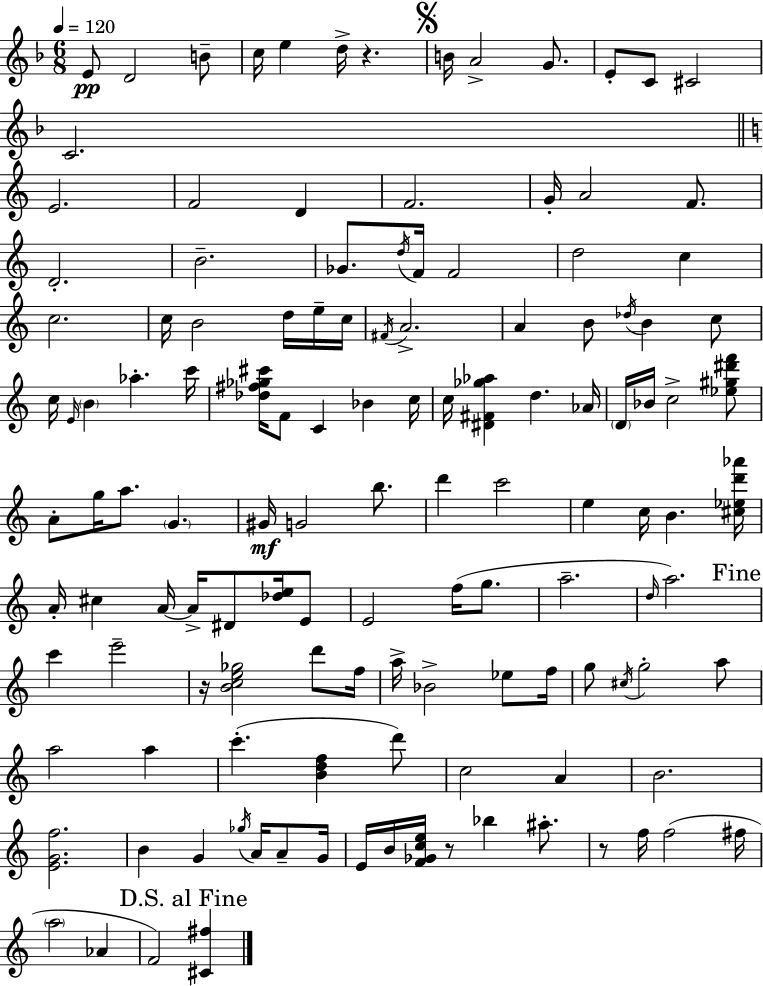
{
  \clef treble
  \numericTimeSignature
  \time 6/8
  \key f \major
  \tempo 4 = 120
  e'8\pp d'2 b'8-- | c''16 e''4 d''16-> r4. | \mark \markup { \musicglyph "scripts.segno" } b'16 a'2-> g'8. | e'8-. c'8 cis'2 | \break c'2. | \bar "||" \break \key c \major e'2. | f'2 d'4 | f'2. | g'16-. a'2 f'8. | \break d'2.-. | b'2.-- | ges'8. \acciaccatura { d''16 } f'16 f'2 | d''2 c''4 | \break c''2. | c''16 b'2 d''16 e''16-- c''16 | \acciaccatura { fis'16 } a'2.-> | a'4 b'8 \acciaccatura { des''16 } b'4 c''8 | \break c''16 \grace { e'16 } \parenthesize b'4 aes''4.-. c'''16 | <des'' fis'' ges'' cis'''>16 f'8 c'4 bes'4 c''16 | c''16 <dis' fis' ges'' aes''>4 d''4. aes'16 | \parenthesize d'16 bes'16 c''2-> <ees'' gis'' dis''' f'''>8 | \break a'8-. g''16 a''8. \parenthesize g'4. | gis'16\mf g'2 b''8. | d'''4 c'''2 | e''4 c''16 b'4. <cis'' ees'' d''' aes'''>16 | \break a'16-. cis''4 a'16~ a'16-> dis'8 <des'' e''>16 e'8 | e'2 f''16( g''8. | a''2.-- | \grace { d''16 }) a''2. | \break \once \override Score.RehearsalMark.break-visibility = #begin-of-line-invisible \once \override Score.RehearsalMark.self-alignment-X = #RIGHT \mark "Fine" c'''4 e'''2-- | r16 <b' c'' e'' ges''>2 d'''8 f''16 | a''16-> bes'2-> ees''8 f''16 | g''8 \acciaccatura { cis''16 } g''2-. a''8 | \break a''2 a''4 | c'''4.-.( <b' d'' f''>4 d'''8) | c''2 a'4 | b'2. | \break <e' g' f''>2. | b'4 g'4 \acciaccatura { ges''16 } a'16 a'8-- g'16 | e'16 b'16 <f' ges' c'' e''>16 r8 bes''4 ais''8.-. | r8 f''16 f''2( fis''16 | \break \parenthesize a''2 aes'4 | f'2) <cis' fis''>4 | \once \override Score.RehearsalMark.break-visibility = #begin-of-line-invisible \once \override Score.RehearsalMark.self-alignment-X = #RIGHT \mark "D.S. al Fine" \bar "|."
}